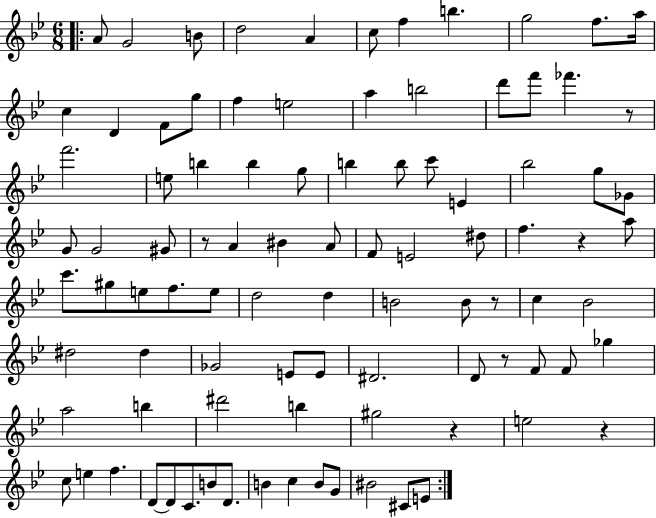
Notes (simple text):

A4/e G4/h B4/e D5/h A4/q C5/e F5/q B5/q. G5/h F5/e. A5/s C5/q D4/q F4/e G5/e F5/q E5/h A5/q B5/h D6/e F6/e Fb6/q. R/e F6/h. E5/e B5/q B5/q G5/e B5/q B5/e C6/e E4/q Bb5/h G5/e Gb4/e G4/e G4/h G#4/e R/e A4/q B#4/q A4/e F4/e E4/h D#5/e F5/q. R/q A5/e C6/e. G#5/e E5/e F5/e. E5/e D5/h D5/q B4/h B4/e R/e C5/q Bb4/h D#5/h D#5/q Gb4/h E4/e E4/e D#4/h. D4/e R/e F4/e F4/e Gb5/q A5/h B5/q D#6/h B5/q G#5/h R/q E5/h R/q C5/e E5/q F5/q. D4/e D4/e C4/e. B4/e D4/e. B4/q C5/q B4/e G4/e B#4/h C#4/e E4/e